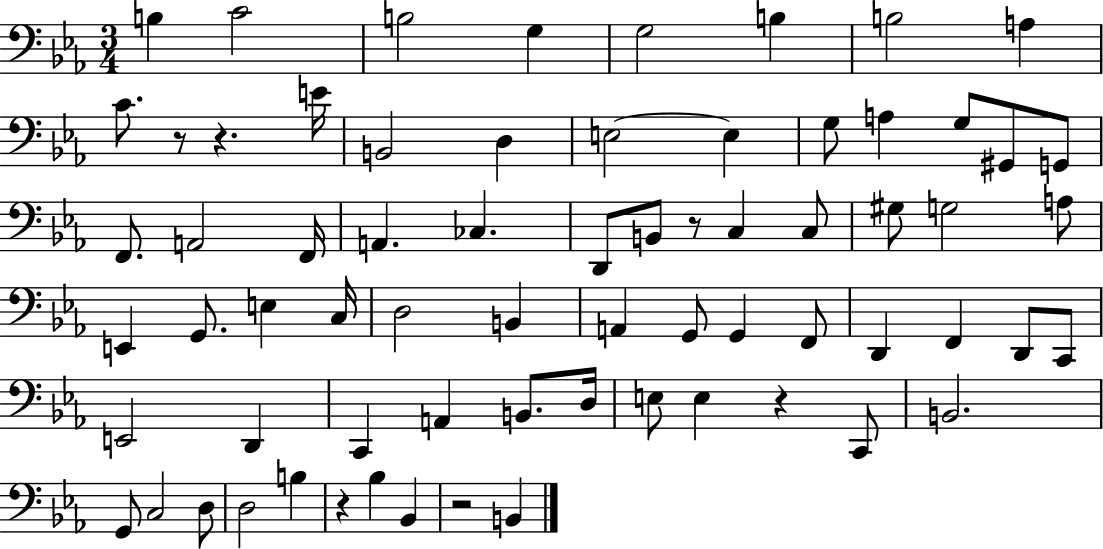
X:1
T:
M:3/4
L:1/8
K:Eb clef=bass
=B,2 C4 | =B,4 G,2 | G,4 =B,2 | =B,4 =A,2 |
C3/2 z z3 =E/2 | =B,,4 D,2 | =E,4- =E,2 | G, =A,2 G, ^G,, =G,, |
F,,3/2 =A,,4 F,,/2 | =A,,3 _C,3 | D,, =B,, z C,2 C, | ^G, =G,4 =A, |
=E,,2 G,,3/2 =E,2 C,/2 | D,4 =B,,2 | =A,,2 G,, G,,2 F,, | D,,2 F,,2 D,, C,, |
=E,,4 D,,2 | C,,2 =A,,2 =B,,3/2 D,/2 | =E, =E,2 z2 C,, | =B,,6 |
G,, C,4 D, | D,4 =B,2 | z2 B,2 B,,2 | z4 =B,,2 |]